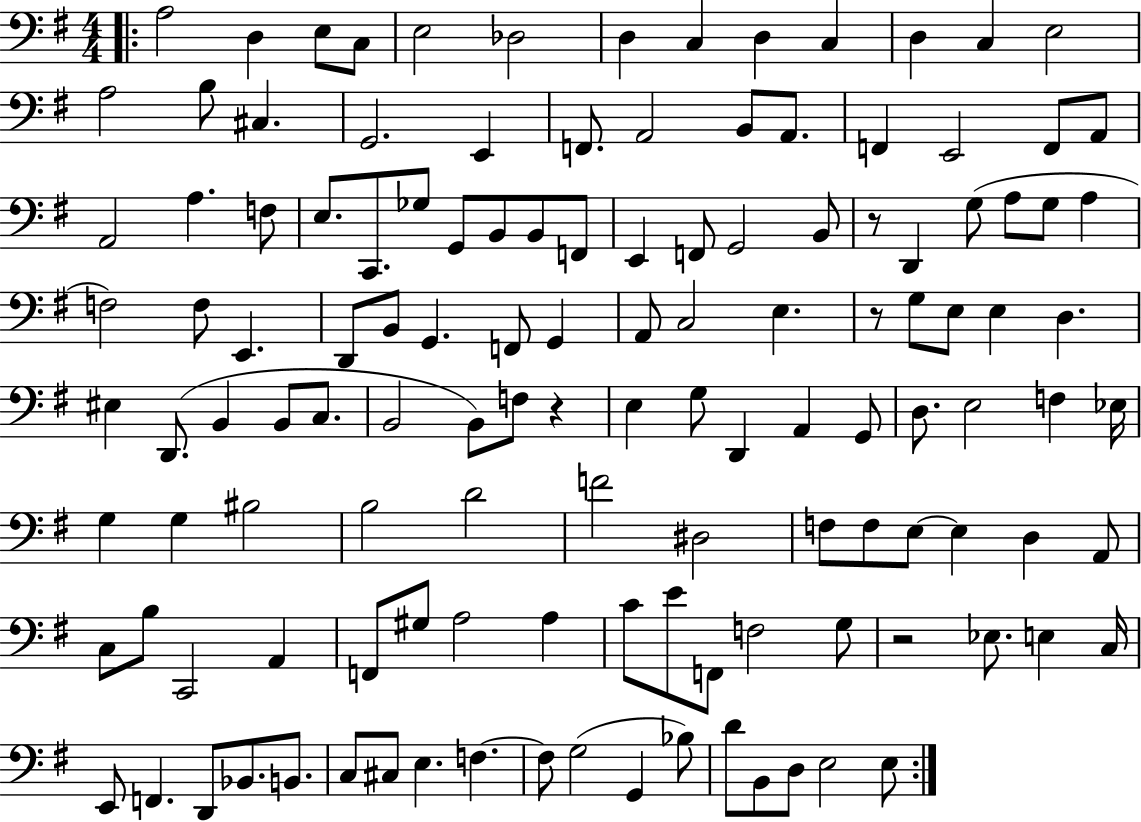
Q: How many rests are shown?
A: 4